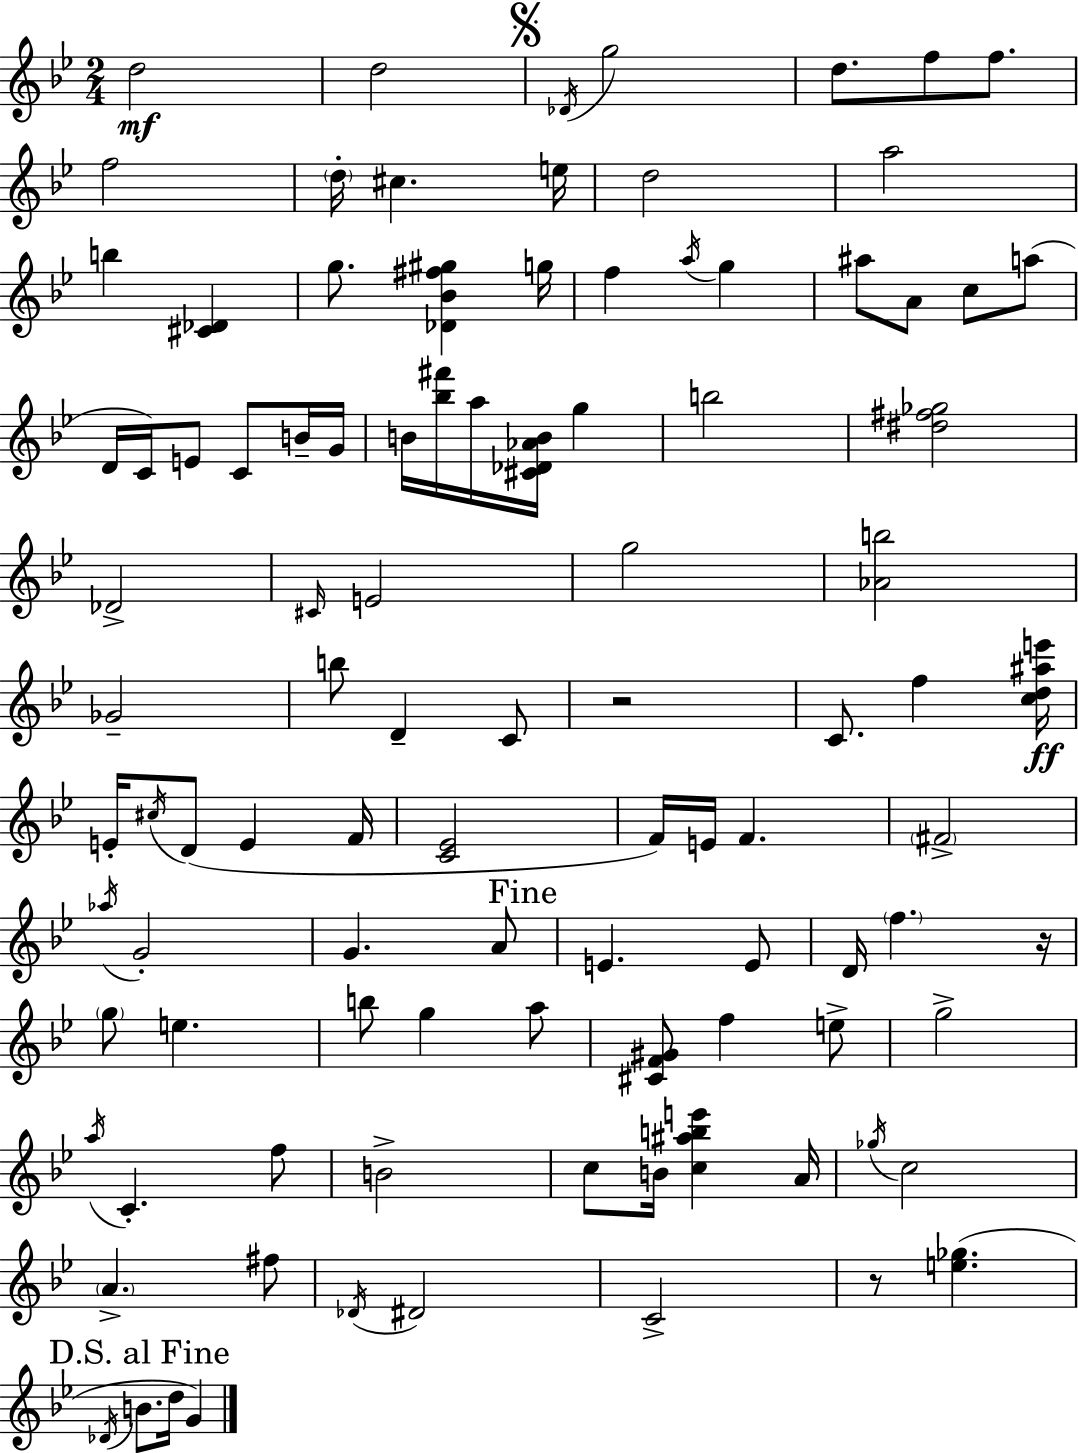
{
  \clef treble
  \numericTimeSignature
  \time 2/4
  \key bes \major
  d''2\mf | d''2 | \mark \markup { \musicglyph "scripts.segno" } \acciaccatura { des'16 } g''2 | d''8. f''8 f''8. | \break f''2 | \parenthesize d''16-. cis''4. e''16 | d''2 | a''2 | \break b''4 <cis' des'>4 | g''8. <des' bes' fis'' gis''>4 g''16 | f''4 \acciaccatura { a''16 } g''4 | ais''8 a'8 c''8 a''8( | \break d'16 c'16) e'8 c'8 b'16-- g'16 | b'16 <bes'' fis'''>16 a''16 <cis' des' aes' b'>16 g''4 | b''2 | <dis'' fis'' ges''>2 | \break des'2-> | \grace { cis'16 } e'2 | g''2 | <aes' b''>2 | \break ges'2-- | b''8 d'4-- c'8 | r2 | c'8. f''4 <c'' d'' ais'' e'''>16\ff | \break e'16-. \acciaccatura { cis''16 }( d'8 e'4 f'16 | <c' ees'>2 | f'16) e'16 f'4. | \parenthesize fis'2-> | \break \acciaccatura { aes''16 } g'2-. | g'4. a'8 | \once \override Score.RehearsalMark.break-visibility = #begin-of-line-invisible \once \override Score.RehearsalMark.self-alignment-X = #RIGHT \mark "Fine" e'4. e'8 | d'16 \parenthesize f''4. r16 | \break \parenthesize g''8 e''4. | b''8 g''4 a''8 | <cis' f' gis'>8 f''4 e''8-> | g''2-> | \break \acciaccatura { a''16 } c'4.-. f''8 | b'2-> | c''8 b'16 <c'' ais'' b'' e'''>4 a'16 | \acciaccatura { ges''16 } c''2 | \break \parenthesize a'4.-> fis''8 | \acciaccatura { des'16 } dis'2 | c'2-> | r8 <e'' ges''>4.( | \break \acciaccatura { des'16 } b'8. d''16 g'4) | \once \override Score.RehearsalMark.break-visibility = #begin-of-line-invisible \once \override Score.RehearsalMark.self-alignment-X = #RIGHT \mark "D.S. al Fine" \bar "|."
}